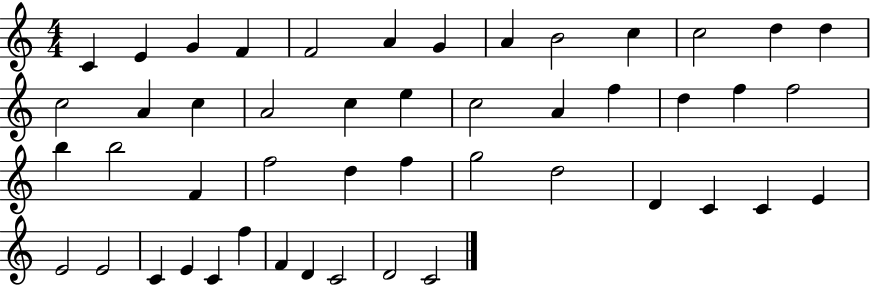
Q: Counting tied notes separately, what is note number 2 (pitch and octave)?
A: E4